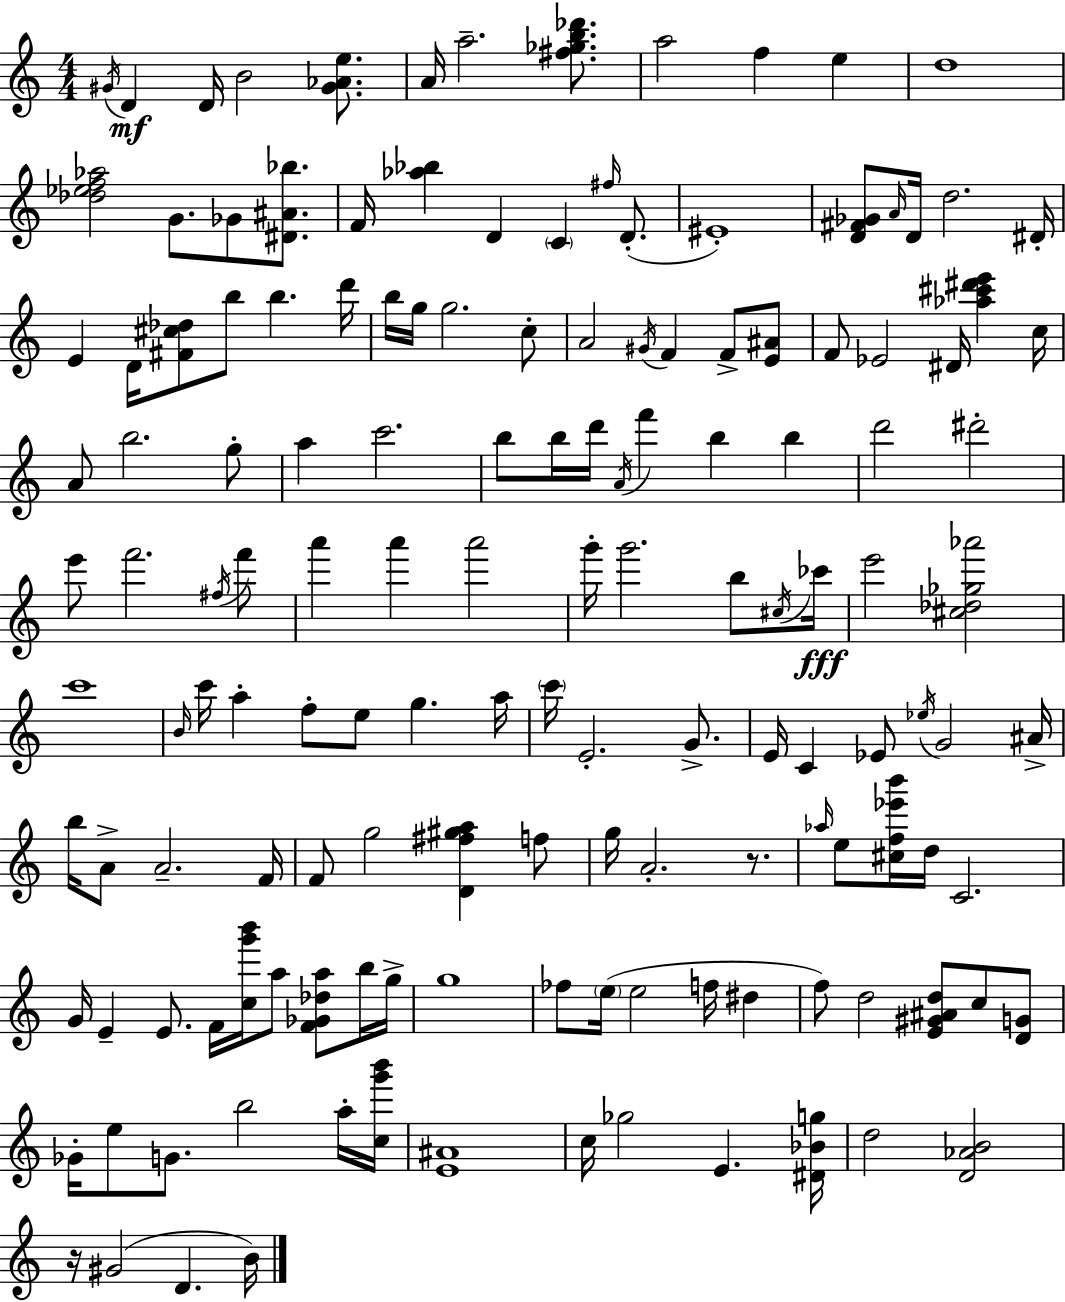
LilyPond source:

{
  \clef treble
  \numericTimeSignature
  \time 4/4
  \key a \minor
  \acciaccatura { gis'16 }\mf d'4 d'16 b'2 <gis' aes' e''>8. | a'16 a''2.-- <fis'' ges'' b'' des'''>8. | a''2 f''4 e''4 | d''1 | \break <des'' ees'' f'' aes''>2 g'8. ges'8 <dis' ais' bes''>8. | f'16 <aes'' bes''>4 d'4 \parenthesize c'4 \grace { fis''16 }( d'8.-. | eis'1-.) | <d' fis' ges'>8 \grace { a'16 } d'16 d''2. dis'16-. | \break e'4 d'16 <fis' cis'' des''>8 b''8 b''4. d'''16 | b''16 g''16 g''2. c''8-. | a'2 \acciaccatura { gis'16 } f'4 f'8-> <e' ais'>8 | f'8 ees'2 dis'16 <aes'' cis''' dis''' e'''>4 c''16 | \break a'8 b''2. g''8-. | a''4 c'''2. | b''8 b''16 d'''16 \acciaccatura { a'16 } f'''4 b''4 b''4 | d'''2 dis'''2-. | \break e'''8 f'''2. \acciaccatura { fis''16 } f'''8 | a'''4 a'''4 a'''2 | g'''16-. g'''2. b''8 \acciaccatura { cis''16 } ces'''16\fff | e'''2 <cis'' des'' ges'' aes'''>2 | \break c'''1 | \grace { b'16 } c'''16 a''4-. f''8-. e''8 g''4. a''16 | \parenthesize c'''16 e'2.-. g'8.-> | e'16 c'4 ees'8 \acciaccatura { ees''16 } g'2 ais'16-> | \break b''16 a'8-> a'2.-- f'16 | f'8 g''2 <d' fis'' gis'' a''>4 f''8 | g''16 a'2.-. r8. | \grace { aes''16 } e''8 <cis'' f'' ees''' b'''>16 d''16 c'2. | \break g'16 e'4-- e'8. f'16 <c'' g''' b'''>16 a''8 <f' ges' des'' a''>8 b''16 g''16-> | g''1 | fes''8 \parenthesize e''16( e''2 f''16 dis''4 | f''8) d''2 <e' gis' ais' d''>8 c''8 <d' g'>8 | \break ges'16-. e''8 g'8. b''2 a''16-. <c'' g''' b'''>16 | <e' ais'>1 | c''16 ges''2 e'4. <dis' bes' g''>16 | d''2 <d' aes' b'>2 | \break r16 gis'2( d'4. b'16) | \bar "|."
}